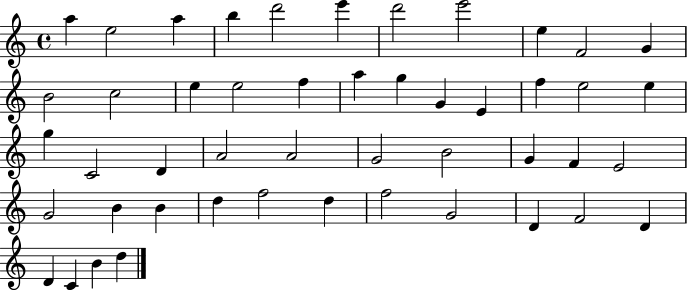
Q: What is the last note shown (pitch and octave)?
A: D5